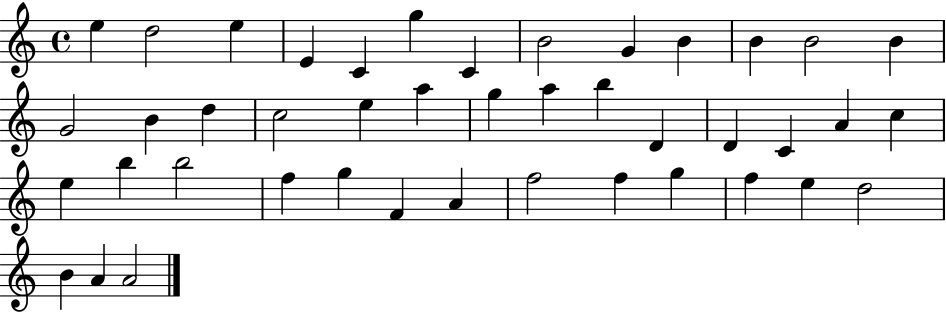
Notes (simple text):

E5/q D5/h E5/q E4/q C4/q G5/q C4/q B4/h G4/q B4/q B4/q B4/h B4/q G4/h B4/q D5/q C5/h E5/q A5/q G5/q A5/q B5/q D4/q D4/q C4/q A4/q C5/q E5/q B5/q B5/h F5/q G5/q F4/q A4/q F5/h F5/q G5/q F5/q E5/q D5/h B4/q A4/q A4/h